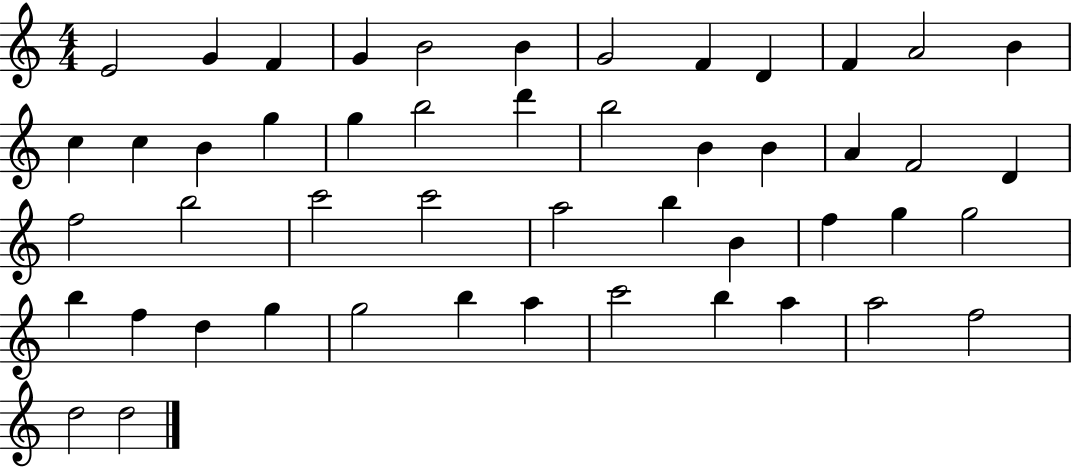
{
  \clef treble
  \numericTimeSignature
  \time 4/4
  \key c \major
  e'2 g'4 f'4 | g'4 b'2 b'4 | g'2 f'4 d'4 | f'4 a'2 b'4 | \break c''4 c''4 b'4 g''4 | g''4 b''2 d'''4 | b''2 b'4 b'4 | a'4 f'2 d'4 | \break f''2 b''2 | c'''2 c'''2 | a''2 b''4 b'4 | f''4 g''4 g''2 | \break b''4 f''4 d''4 g''4 | g''2 b''4 a''4 | c'''2 b''4 a''4 | a''2 f''2 | \break d''2 d''2 | \bar "|."
}